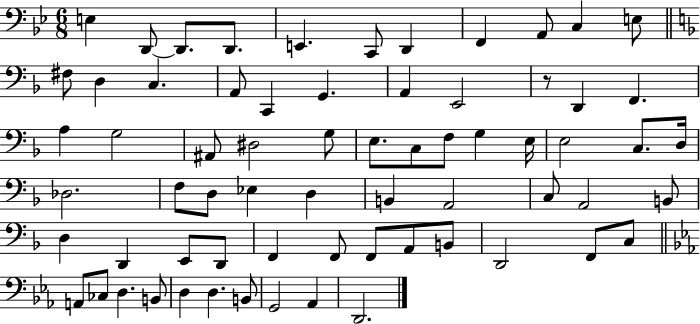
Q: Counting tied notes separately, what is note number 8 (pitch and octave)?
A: F2